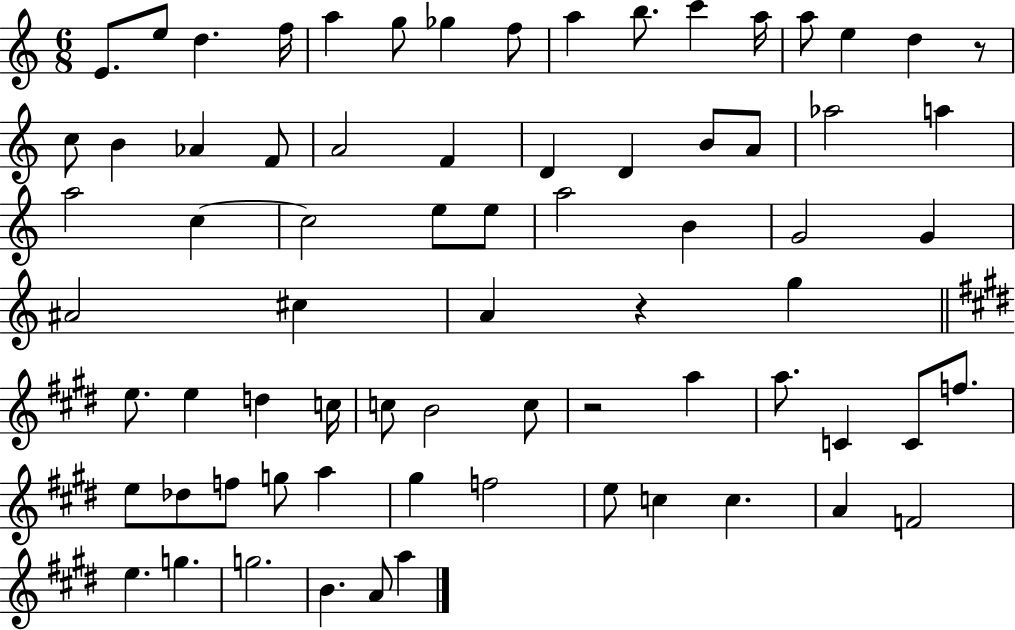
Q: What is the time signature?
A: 6/8